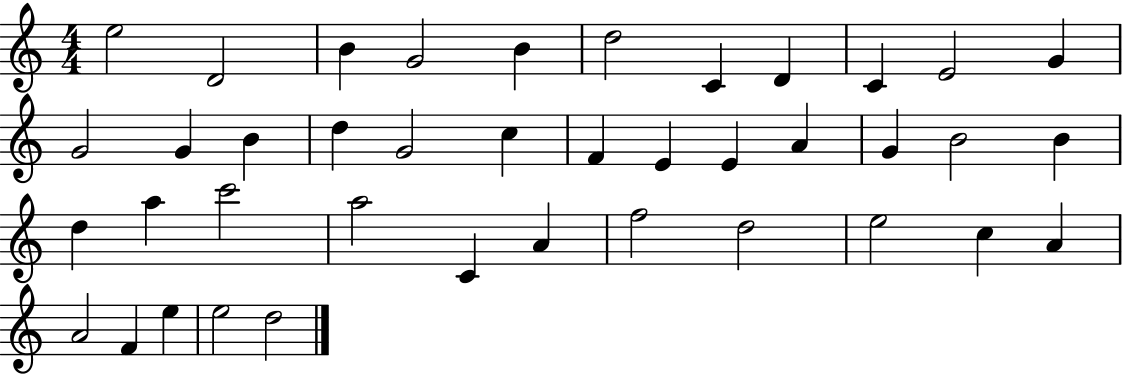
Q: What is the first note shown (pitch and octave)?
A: E5